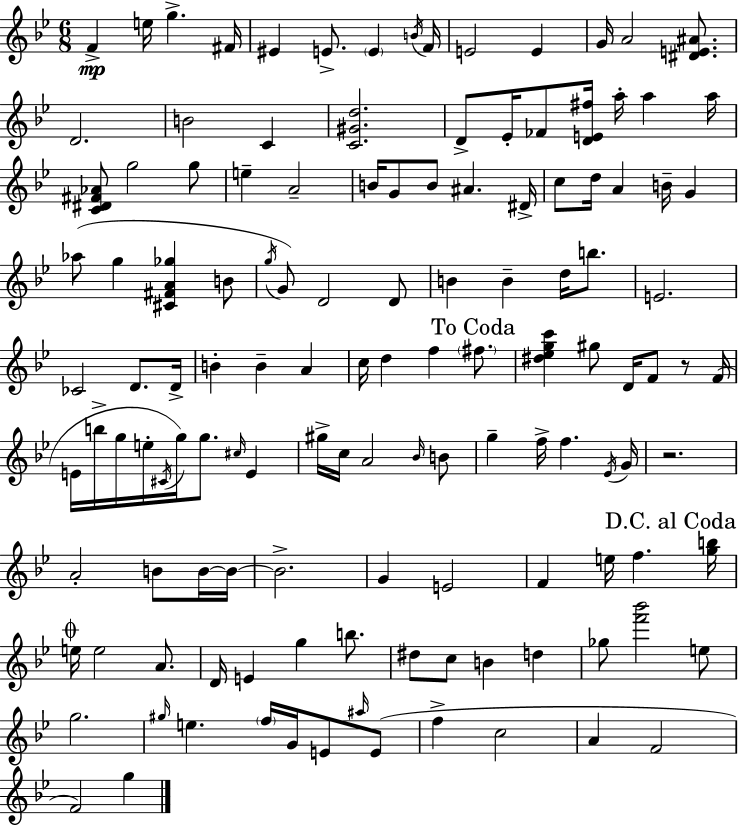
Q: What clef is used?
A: treble